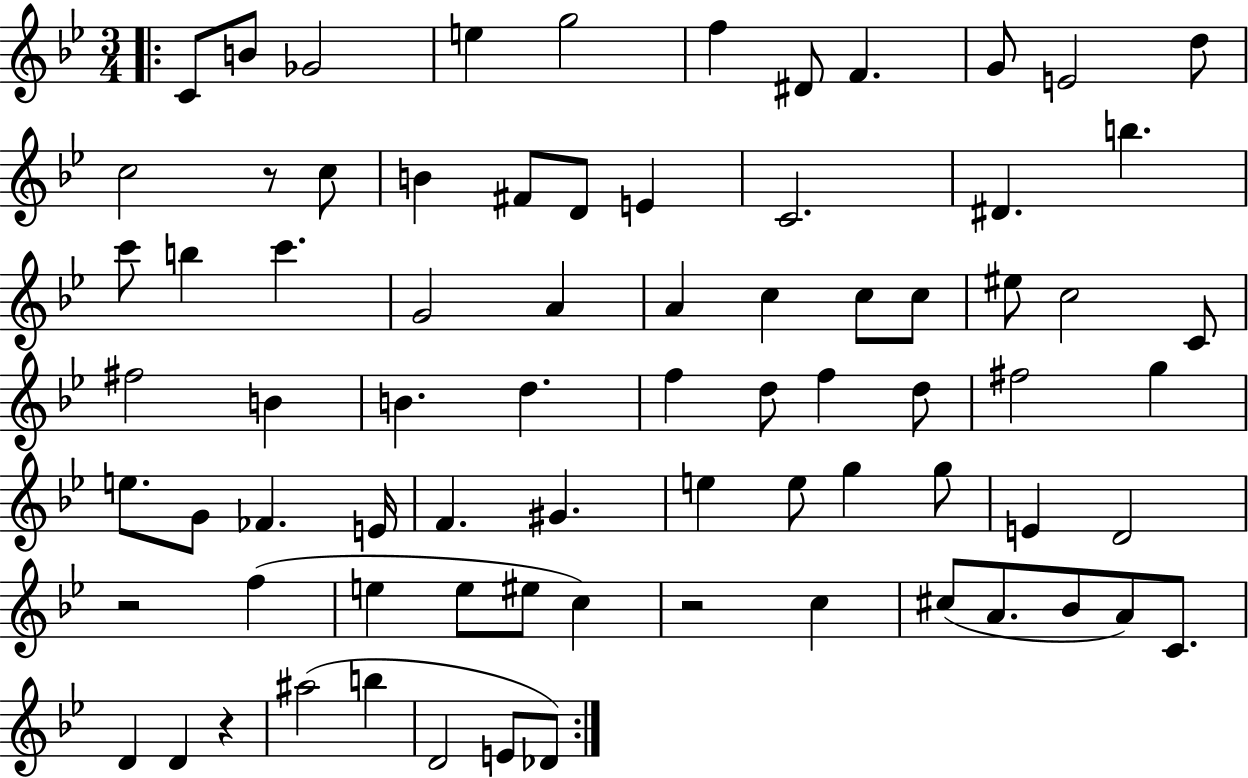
C4/e B4/e Gb4/h E5/q G5/h F5/q D#4/e F4/q. G4/e E4/h D5/e C5/h R/e C5/e B4/q F#4/e D4/e E4/q C4/h. D#4/q. B5/q. C6/e B5/q C6/q. G4/h A4/q A4/q C5/q C5/e C5/e E#5/e C5/h C4/e F#5/h B4/q B4/q. D5/q. F5/q D5/e F5/q D5/e F#5/h G5/q E5/e. G4/e Fb4/q. E4/s F4/q. G#4/q. E5/q E5/e G5/q G5/e E4/q D4/h R/h F5/q E5/q E5/e E#5/e C5/q R/h C5/q C#5/e A4/e. Bb4/e A4/e C4/e. D4/q D4/q R/q A#5/h B5/q D4/h E4/e Db4/e